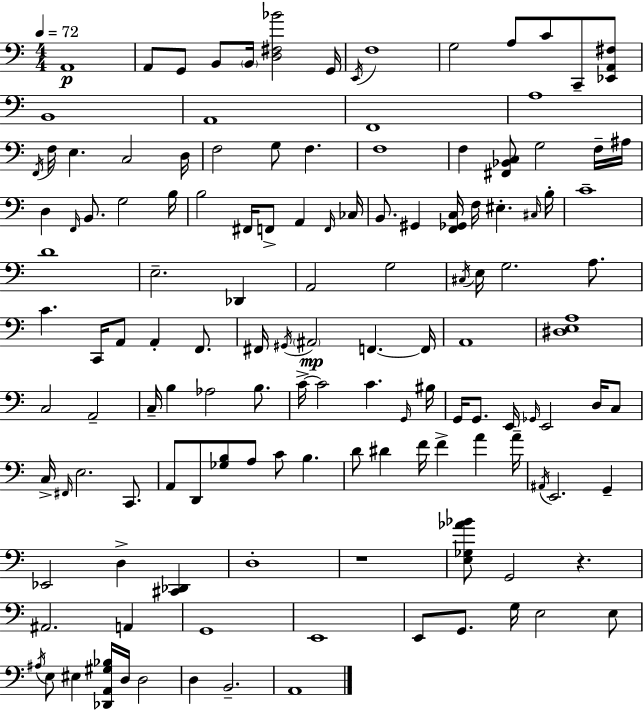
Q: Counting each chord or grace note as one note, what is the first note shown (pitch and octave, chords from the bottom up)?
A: A2